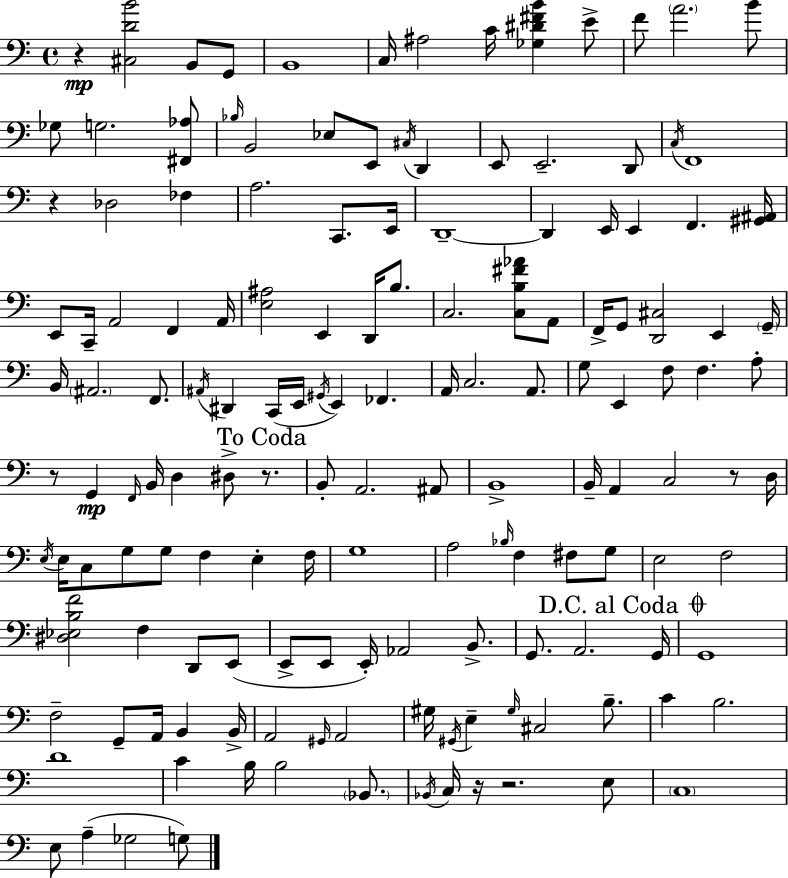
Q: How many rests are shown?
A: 7